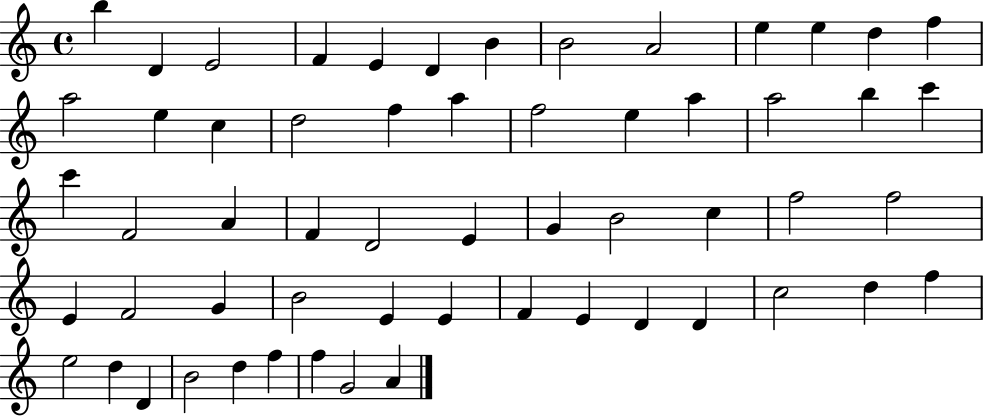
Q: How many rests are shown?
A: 0